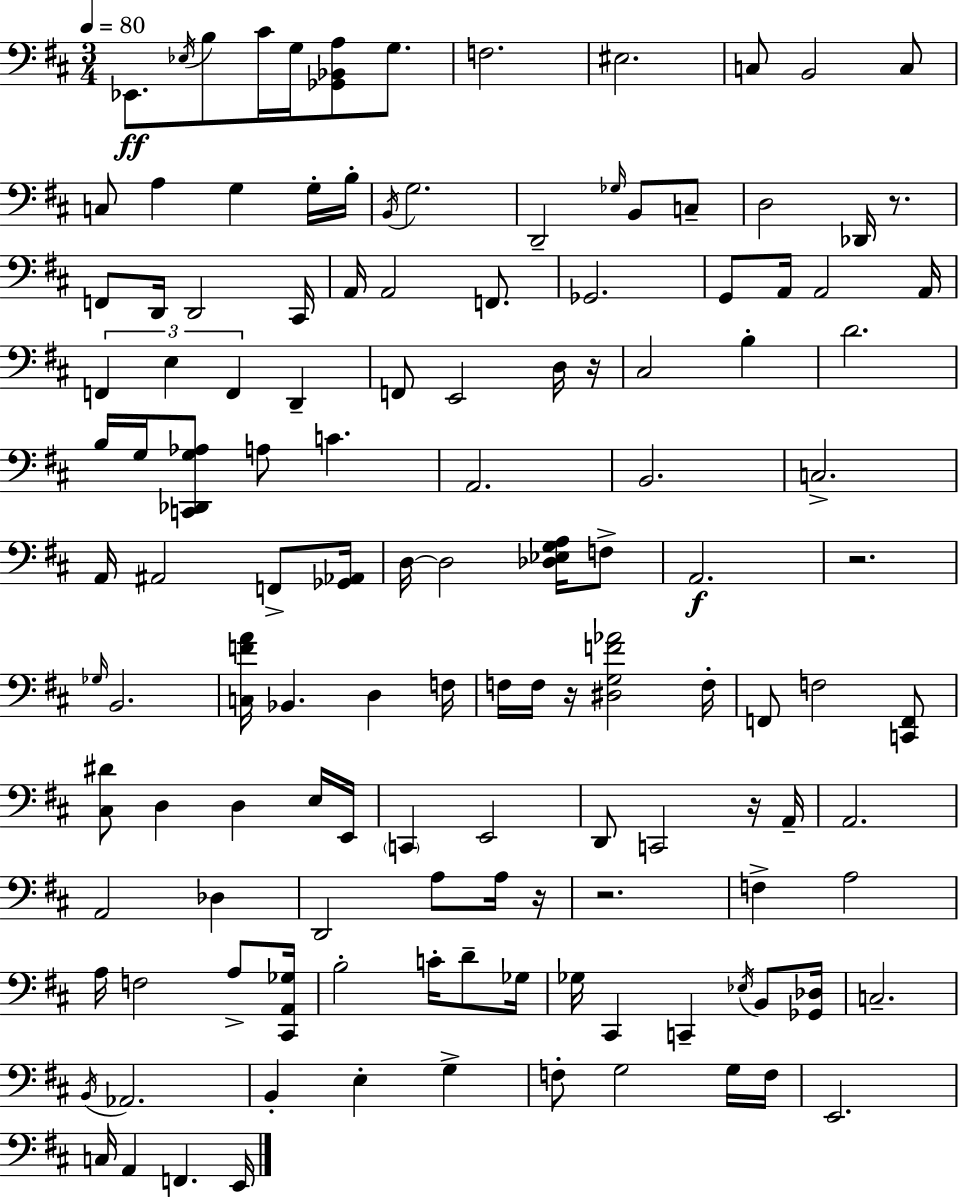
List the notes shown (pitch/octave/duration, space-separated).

Eb2/e. {Eb3/s} B3/e C#4/s G3/s [Gb2,Bb2,A3]/e G3/e. F3/h. E#3/h. C3/e B2/h C3/e C3/e A3/q G3/q G3/s B3/s {B2/s} G3/h. D2/h {Gb3/s} B2/e C3/e D3/h Db2/s R/e. F2/e D2/s D2/h C#2/s A2/s A2/h F2/e. Gb2/h. G2/e A2/s A2/h A2/s 3(F2/q E3/q F2/q) D2/q F2/e E2/h D3/s R/s C#3/h B3/q D4/h. B3/s G3/s [C2,Db2,G3,Ab3]/e A3/e C4/q. A2/h. B2/h. C3/h. A2/s A#2/h F2/e [Gb2,Ab2]/s D3/s D3/h [Db3,Eb3,G3,A3]/s F3/e A2/h. R/h. {Gb3/s} B2/h. [C3,F4,A4]/s Bb2/q. D3/q F3/s F3/s F3/s R/s [D#3,G3,F4,Ab4]/h F3/s F2/e F3/h [C2,F2]/e [C#3,D#4]/e D3/q D3/q E3/s E2/s C2/q E2/h D2/e C2/h R/s A2/s A2/h. A2/h Db3/q D2/h A3/e A3/s R/s R/h. F3/q A3/h A3/s F3/h A3/e [C#2,A2,Gb3]/s B3/h C4/s D4/e Gb3/s Gb3/s C#2/q C2/q {Eb3/s} B2/e [Gb2,Db3]/s C3/h. {B2/s} Ab2/h. B2/q E3/q G3/q F3/e G3/h G3/s F3/s E2/h. C3/s A2/q F2/q. E2/s